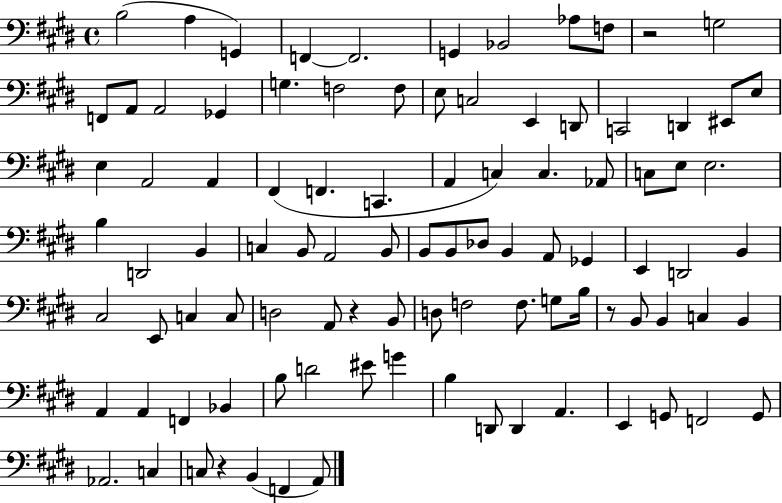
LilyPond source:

{
  \clef bass
  \time 4/4
  \defaultTimeSignature
  \key e \major
  b2( a4 g,4) | f,4~ f,2. | g,4 bes,2 aes8 f8 | r2 g2 | \break f,8 a,8 a,2 ges,4 | g4. f2 f8 | e8 c2 e,4 d,8 | c,2 d,4 eis,8 e8 | \break e4 a,2 a,4 | fis,4( f,4. c,4. | a,4 c4) c4. aes,8 | c8 e8 e2. | \break b4 d,2 b,4 | c4 b,8 a,2 b,8 | b,8 b,8 des8 b,4 a,8 ges,4 | e,4 d,2 b,4 | \break cis2 e,8 c4 c8 | d2 a,8 r4 b,8 | d8 f2 f8. g8 b16 | r8 b,8 b,4 c4 b,4 | \break a,4 a,4 f,4 bes,4 | b8 d'2 eis'8 g'4 | b4 d,8 d,4 a,4. | e,4 g,8 f,2 g,8 | \break aes,2. c4 | c8 r4 b,4( f,4 a,8) | \bar "|."
}